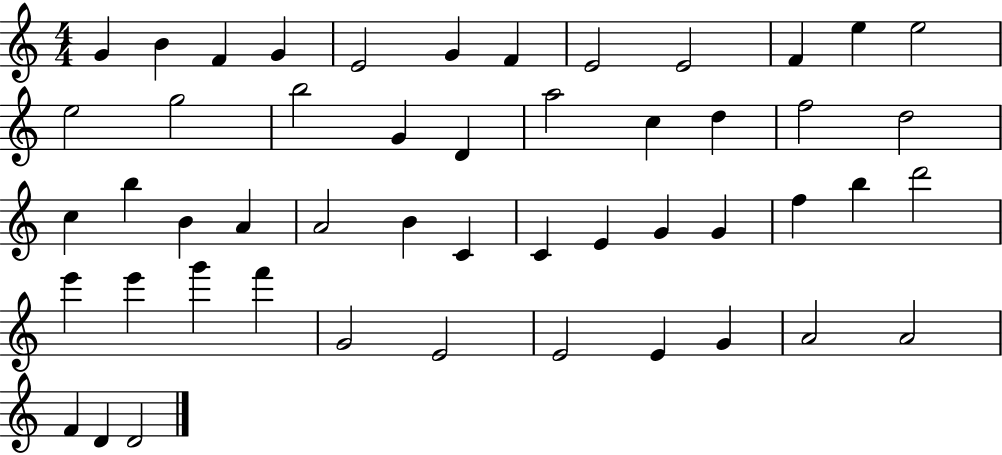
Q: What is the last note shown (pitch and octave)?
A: D4